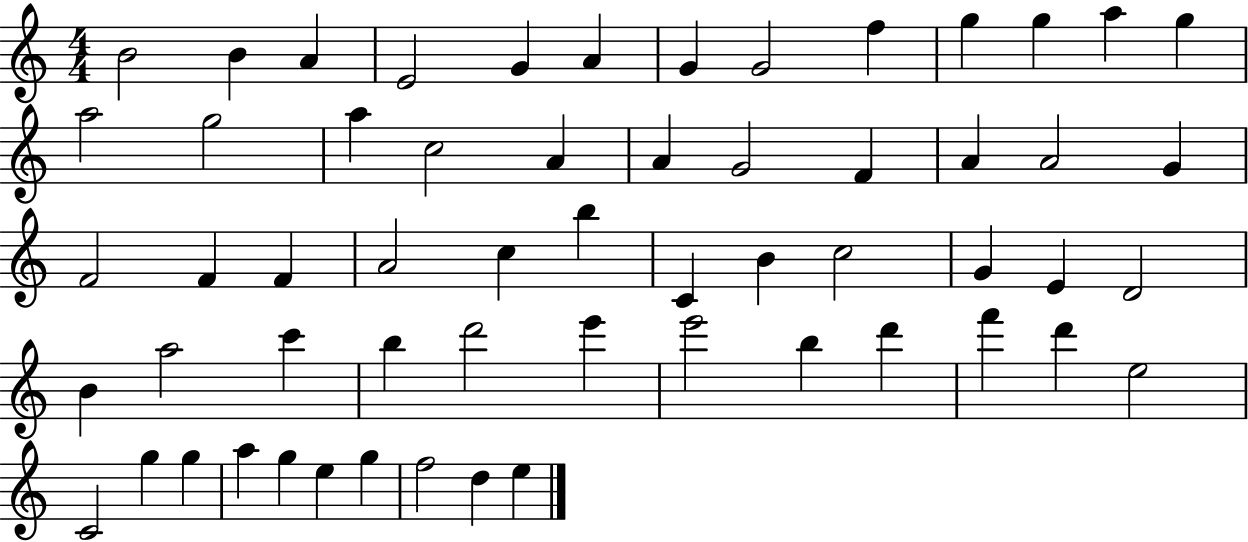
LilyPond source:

{
  \clef treble
  \numericTimeSignature
  \time 4/4
  \key c \major
  b'2 b'4 a'4 | e'2 g'4 a'4 | g'4 g'2 f''4 | g''4 g''4 a''4 g''4 | \break a''2 g''2 | a''4 c''2 a'4 | a'4 g'2 f'4 | a'4 a'2 g'4 | \break f'2 f'4 f'4 | a'2 c''4 b''4 | c'4 b'4 c''2 | g'4 e'4 d'2 | \break b'4 a''2 c'''4 | b''4 d'''2 e'''4 | e'''2 b''4 d'''4 | f'''4 d'''4 e''2 | \break c'2 g''4 g''4 | a''4 g''4 e''4 g''4 | f''2 d''4 e''4 | \bar "|."
}